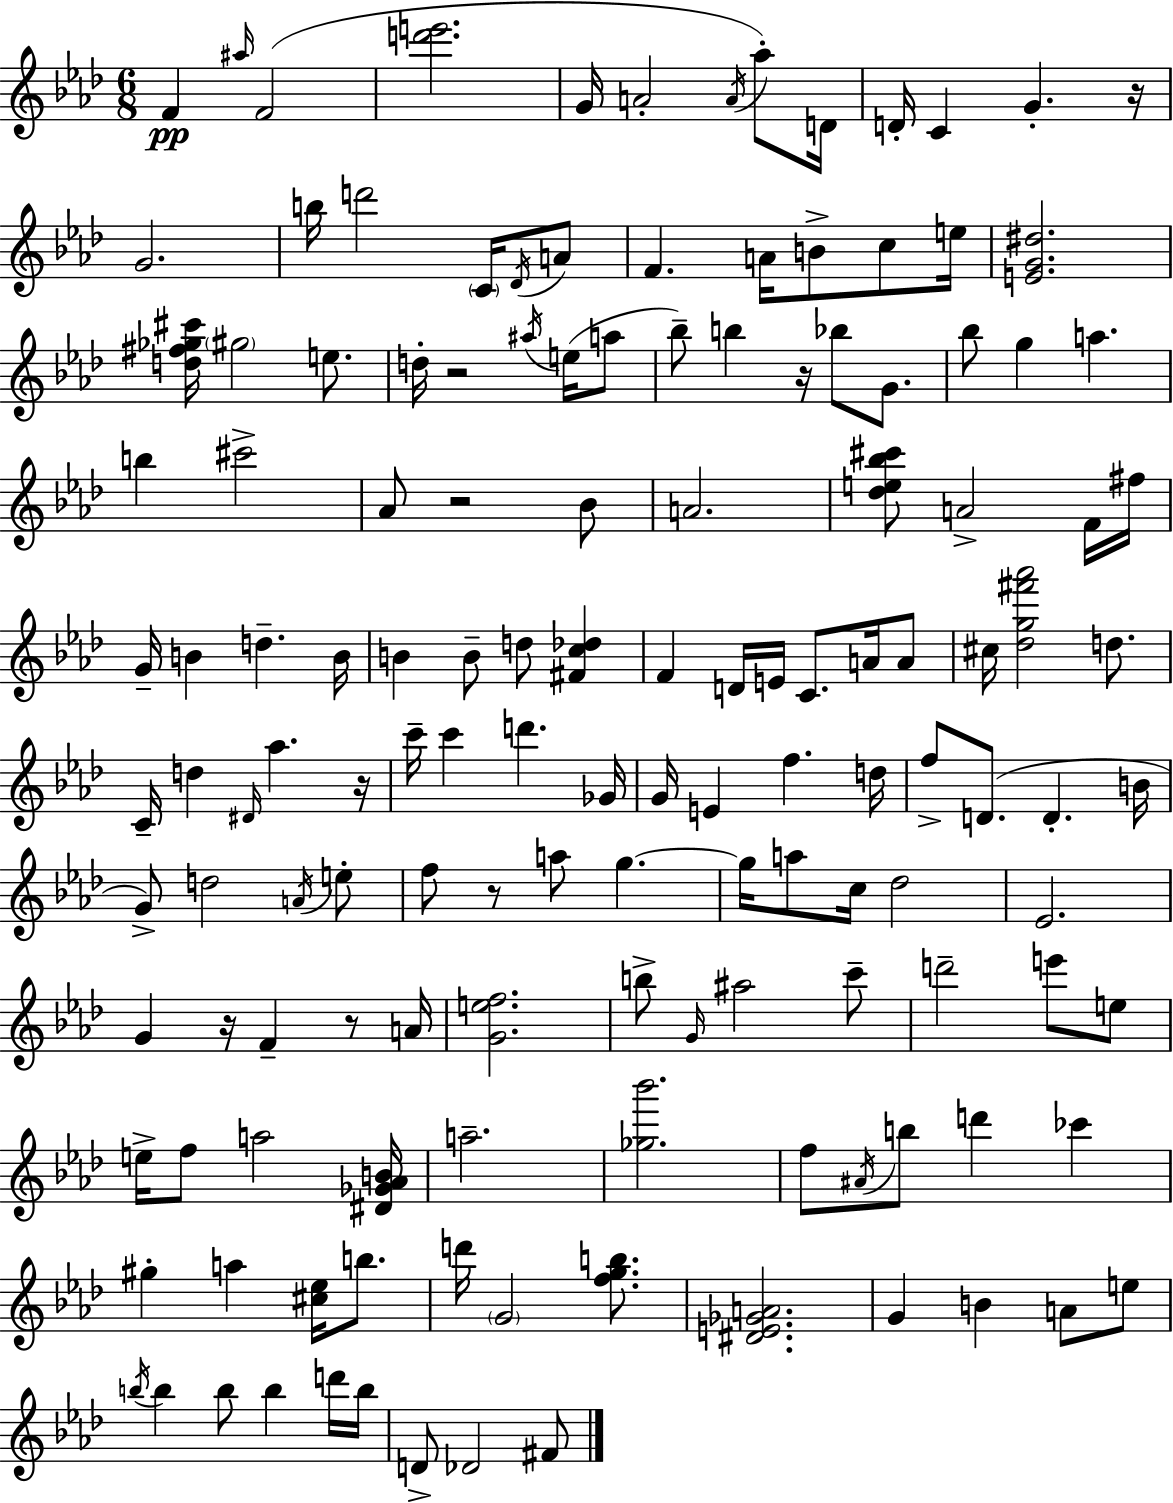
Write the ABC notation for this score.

X:1
T:
M:6/8
L:1/8
K:Ab
!pp!F2 {^a/2} (F4 | [=d'=e']6 | G/2 .=A4 {/=A/2} ._a) =D/2 | .=D/2 C2 .G3 z/2 |
G6 | =b/2 =d'4 C/2 {/_D/2} =A | F3 =A/2 !accent!=B c =e/2 | [=EG^d]6 |
[=d^f_g^c']/2 ^g4 =e3/2 | .=d/2 z4 {/^a/2} (=e/2 =a | !tenuto!b) =b2 z/2 _b G3/2 | b g2 =a3 |
=b2 !accent!^c'4 | A z4 B | =A6 | [d=eb^c'] !accent!=A4 F/2 ^f/2 |
!tenuto!G/2 =B2 !tenuto!=d3 =B/2 | =B2 !tenuto!=B =d [^Fc_d]2 | F2 =D/2 =E/2 C3/2 =A/2 =A | ^c/2 [dg^f'a']4 =d3/2 |
!tenuto!C/2 =d2 {^D/2} a3 z/2 | !tenuto!c'/2 c'2 =d'3 _G/2 | G/2 =E2 f3 =d/2 | !accent!f (=D3/2 .=D3 =B/2 |
!accent!G) =d4 {/=A/2} .=e | f z =a g3- | g/2 =a c/2 d4 | E6 |
G2 z/2 !tenuto!F2 z =A/2 | [G=ef]6 | !accent!=b {G/2} ^a4 !tenuto!c' | !tenuto!=d'4 =e' =e |
!accent!=e/2 f =a4 [^D_G_A=B]/2 | !tenuto!=a6 | [_gb']6 | f {/^A/2} =b =d'2 _c'2 |
.^g2 =a2 [^ce]/2 =b3/2 | =d'/2 G4 [fg=b]3/2 | [^D=E_G=A]6 | G2 =B2 =A =e |
{/=b/2} =b2 =b =b2 =d'/2 =b/2 | !accent!=D _D4 ^F |]